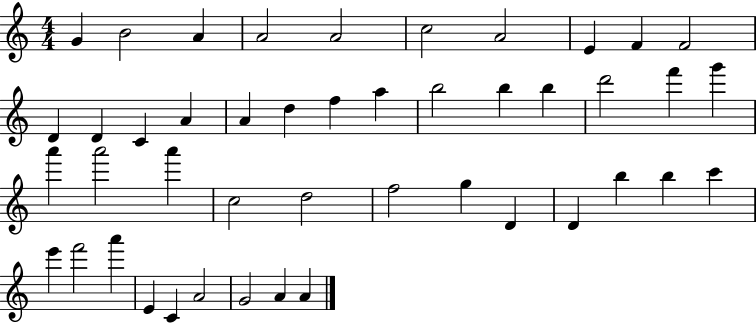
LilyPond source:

{
  \clef treble
  \numericTimeSignature
  \time 4/4
  \key c \major
  g'4 b'2 a'4 | a'2 a'2 | c''2 a'2 | e'4 f'4 f'2 | \break d'4 d'4 c'4 a'4 | a'4 d''4 f''4 a''4 | b''2 b''4 b''4 | d'''2 f'''4 g'''4 | \break a'''4 a'''2 a'''4 | c''2 d''2 | f''2 g''4 d'4 | d'4 b''4 b''4 c'''4 | \break e'''4 f'''2 a'''4 | e'4 c'4 a'2 | g'2 a'4 a'4 | \bar "|."
}